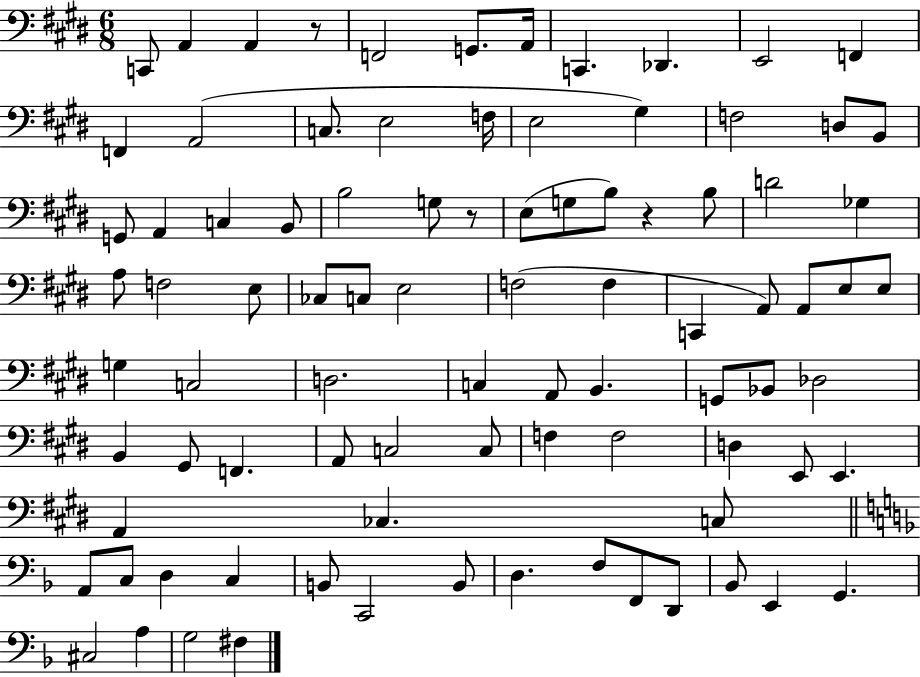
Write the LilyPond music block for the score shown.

{
  \clef bass
  \numericTimeSignature
  \time 6/8
  \key e \major
  c,8 a,4 a,4 r8 | f,2 g,8. a,16 | c,4. des,4. | e,2 f,4 | \break f,4 a,2( | c8. e2 f16 | e2 gis4) | f2 d8 b,8 | \break g,8 a,4 c4 b,8 | b2 g8 r8 | e8( g8 b8) r4 b8 | d'2 ges4 | \break a8 f2 e8 | ces8 c8 e2 | f2( f4 | c,4 a,8) a,8 e8 e8 | \break g4 c2 | d2. | c4 a,8 b,4. | g,8 bes,8 des2 | \break b,4 gis,8 f,4. | a,8 c2 c8 | f4 f2 | d4 e,8 e,4. | \break a,4 ces4. c8 | \bar "||" \break \key f \major a,8 c8 d4 c4 | b,8 c,2 b,8 | d4. f8 f,8 d,8 | bes,8 e,4 g,4. | \break cis2 a4 | g2 fis4 | \bar "|."
}